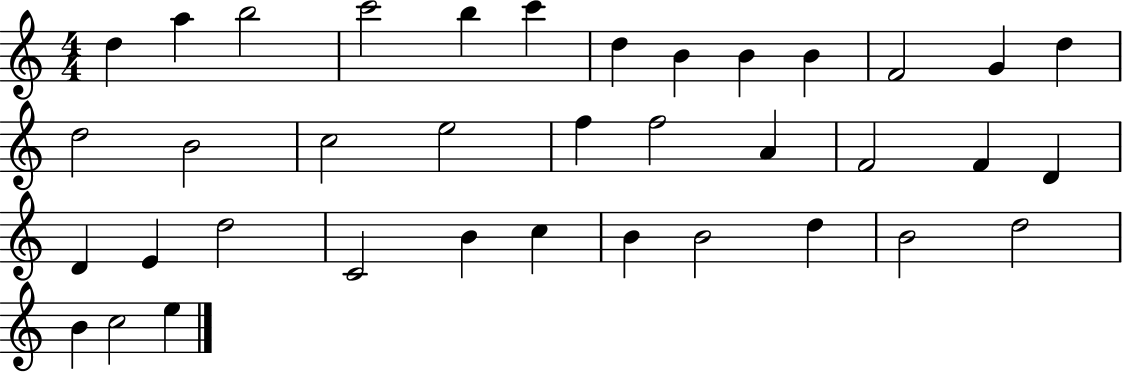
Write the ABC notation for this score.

X:1
T:
M:4/4
L:1/8
K:C
d2 a2 b4 | c'4 b2 c'2 | d2 B2 B2 B2 | F4 G2 d2 |
d4 B4 | c4 e4 | f2 f4 A2 | F4 F2 D2 |
D2 E2 d4 | C4 B2 c2 | B2 B4 d2 | B4 d4 |
B2 c4 e2 |]